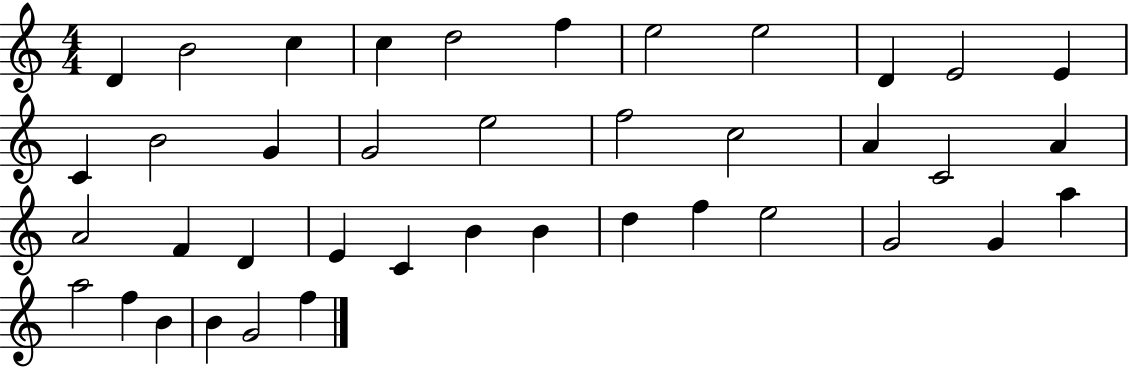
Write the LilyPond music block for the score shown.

{
  \clef treble
  \numericTimeSignature
  \time 4/4
  \key c \major
  d'4 b'2 c''4 | c''4 d''2 f''4 | e''2 e''2 | d'4 e'2 e'4 | \break c'4 b'2 g'4 | g'2 e''2 | f''2 c''2 | a'4 c'2 a'4 | \break a'2 f'4 d'4 | e'4 c'4 b'4 b'4 | d''4 f''4 e''2 | g'2 g'4 a''4 | \break a''2 f''4 b'4 | b'4 g'2 f''4 | \bar "|."
}